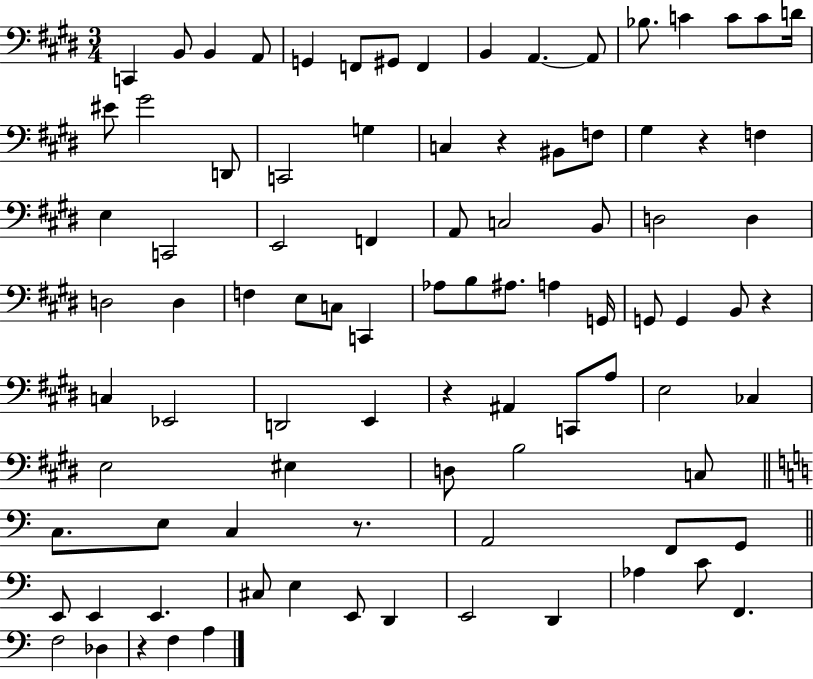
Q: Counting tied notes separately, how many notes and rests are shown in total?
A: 91